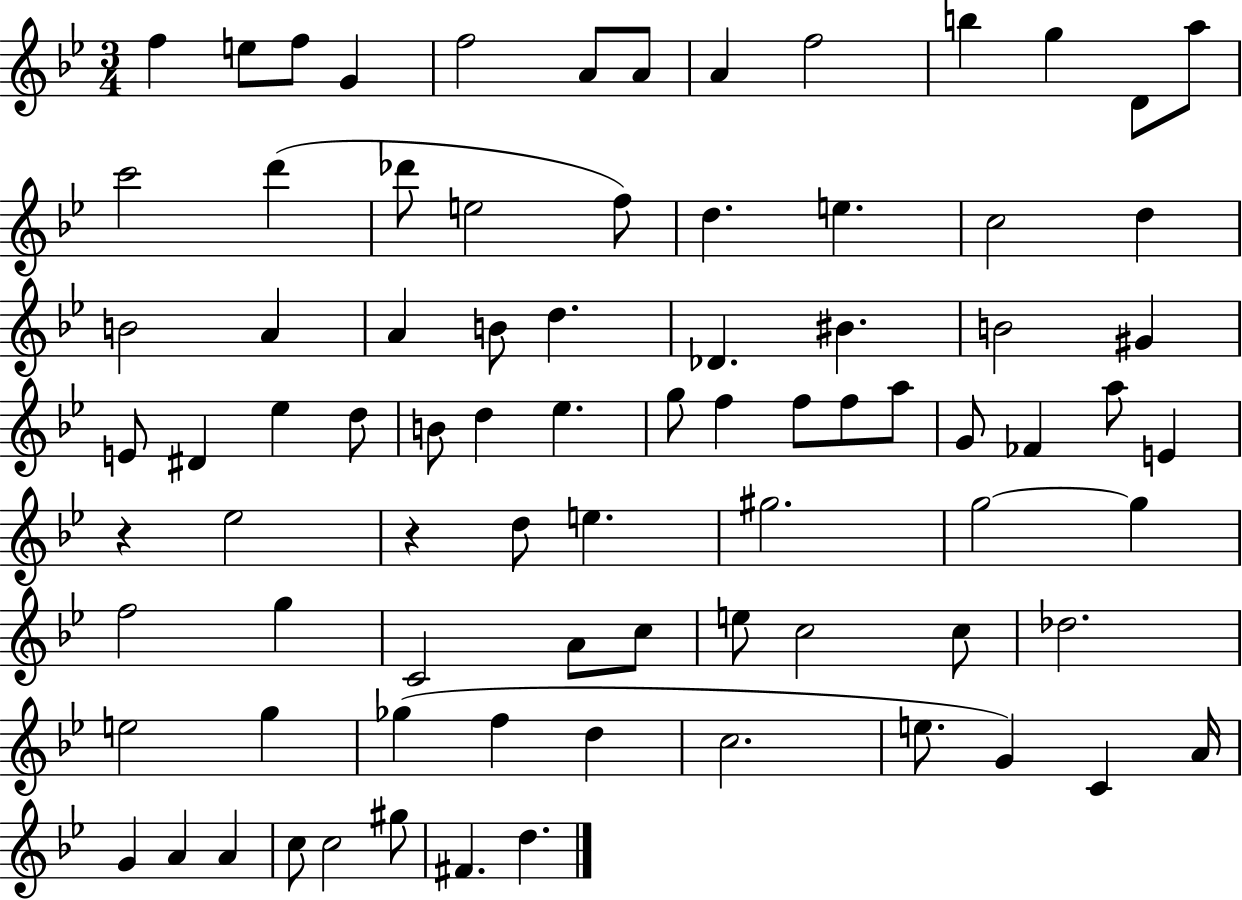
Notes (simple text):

F5/q E5/e F5/e G4/q F5/h A4/e A4/e A4/q F5/h B5/q G5/q D4/e A5/e C6/h D6/q Db6/e E5/h F5/e D5/q. E5/q. C5/h D5/q B4/h A4/q A4/q B4/e D5/q. Db4/q. B#4/q. B4/h G#4/q E4/e D#4/q Eb5/q D5/e B4/e D5/q Eb5/q. G5/e F5/q F5/e F5/e A5/e G4/e Fb4/q A5/e E4/q R/q Eb5/h R/q D5/e E5/q. G#5/h. G5/h G5/q F5/h G5/q C4/h A4/e C5/e E5/e C5/h C5/e Db5/h. E5/h G5/q Gb5/q F5/q D5/q C5/h. E5/e. G4/q C4/q A4/s G4/q A4/q A4/q C5/e C5/h G#5/e F#4/q. D5/q.